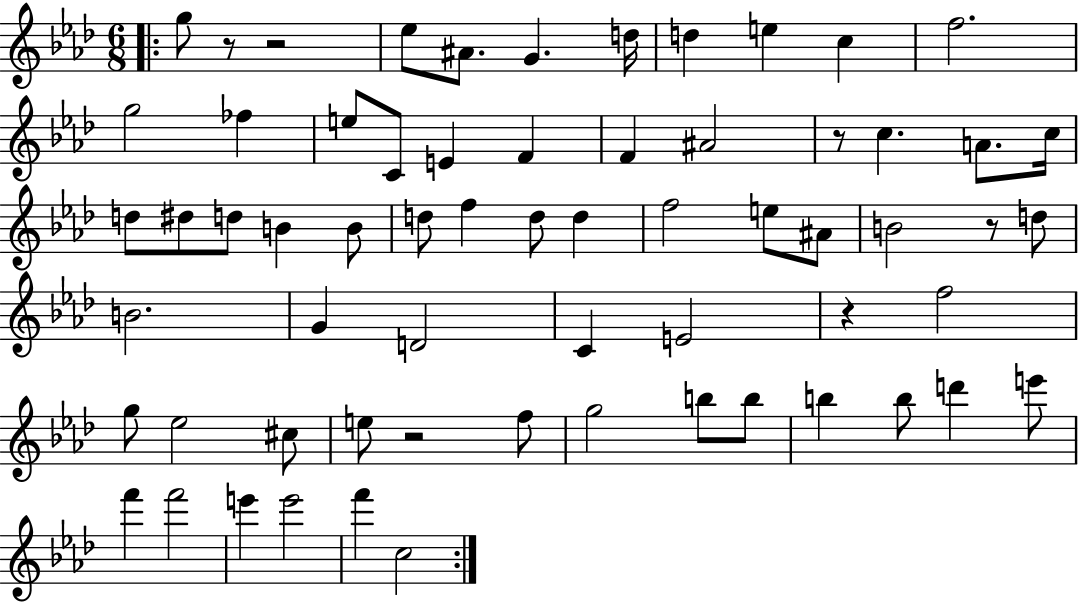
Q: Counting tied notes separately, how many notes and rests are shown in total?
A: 64